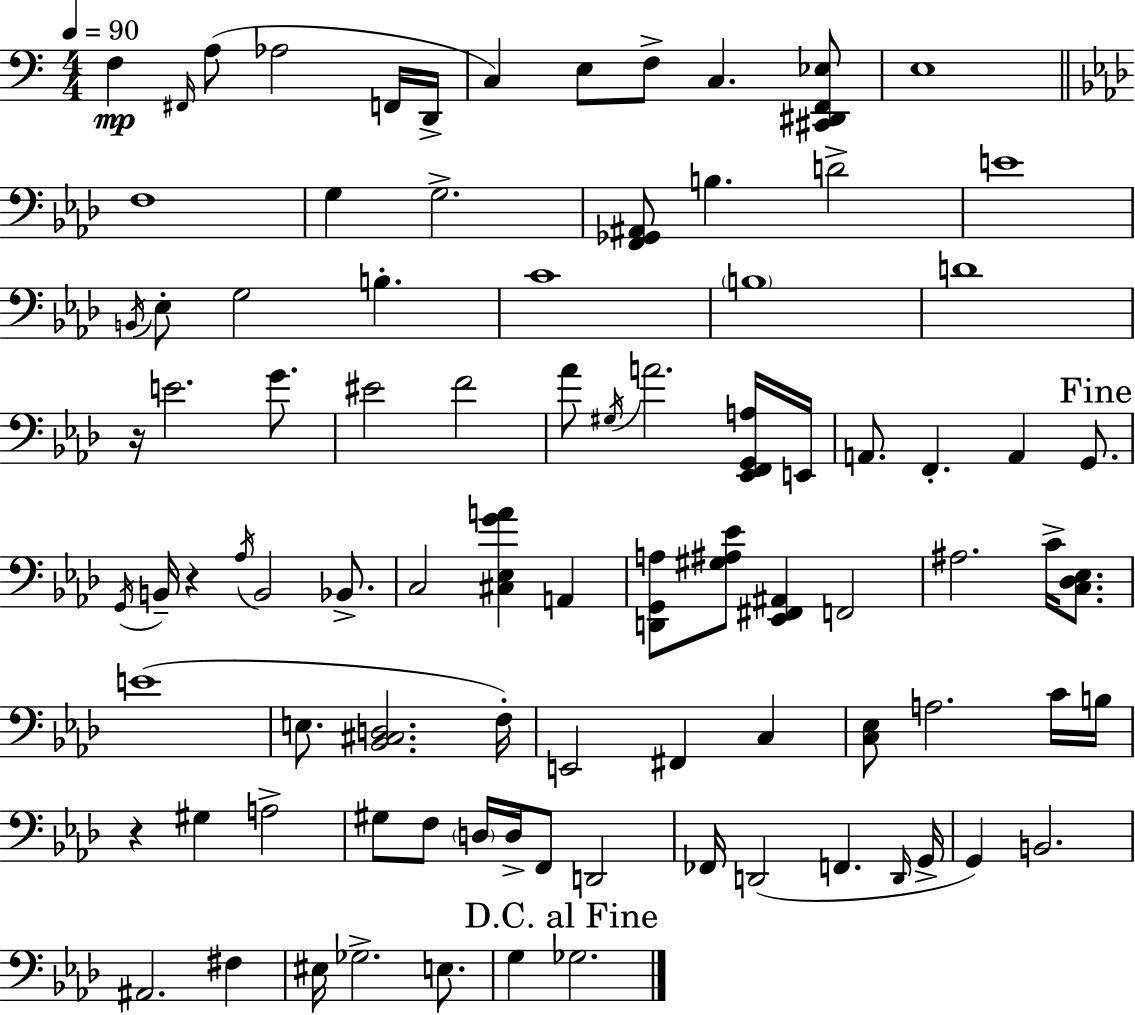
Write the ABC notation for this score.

X:1
T:
M:4/4
L:1/8
Q:1/4=90
K:Am clef=bass
!mp!F,2 {^F,,/2} (A, _A,4 =F,,/2 !accent!D,,/2 | C,2) E, !accent!F, C,3 [^C,,^D,,F,,_E,] | E,8 ||
K:Fm clef=bass
F,8 | G,2 !accent!G,6 | [F,,_G,,^A,,] =B,3 !accent!=D4 | =E8 |
{/=B,,/2} .E, G,4 .=B,3 | C8 | =B,8 | =D8 |
z/2 =E6 G3/2 | ^E4 F4 | A {/^G,/2} =A6 [E,,F,,=G,,=A,]/2 =E,,/2 | =A,,3/2 .F,,3 =A,,2 G,,3/2 "^Fine"|
{/G,,/2} !tenuto!=B,,/2 z2 {/A,/2} =B,,4 !accent!_B,,3/2 | C,4 [^C,E,G=A]2 =A,,2 | [=D,,G,,=A,] [^G,^A,E] [E,,^F,,^A,,]2 =F,,4 | ^A,6 !accent!C/2 [C,D,E,]3/2 |
(=E8 | =E,3/2 [B,,^C,=D,]6 .F,/2) | =E,,4 ^F,,2 C,2 | [C,E,] =A,6 C/2 =B,/2 |
z2 ^G,2 !accent!=A,4 | ^G, F, =D,/2 !accent!=D,/2 F,, =D,,4 | _F,,/2 (=D,,4 =F,,3 {=D,,/2} !accent!G,,/2 | G,,2) =B,,6 |
^A,,6 ^F,2 | ^E,/2 !accent!_G,6 =E,3/2 | G,2 _G,6 "^D.C. al Fine"|]